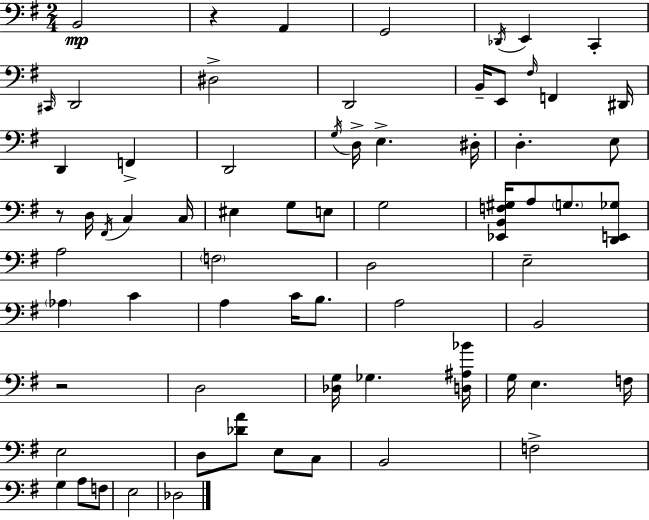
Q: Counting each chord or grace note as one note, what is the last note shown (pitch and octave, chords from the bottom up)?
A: Db3